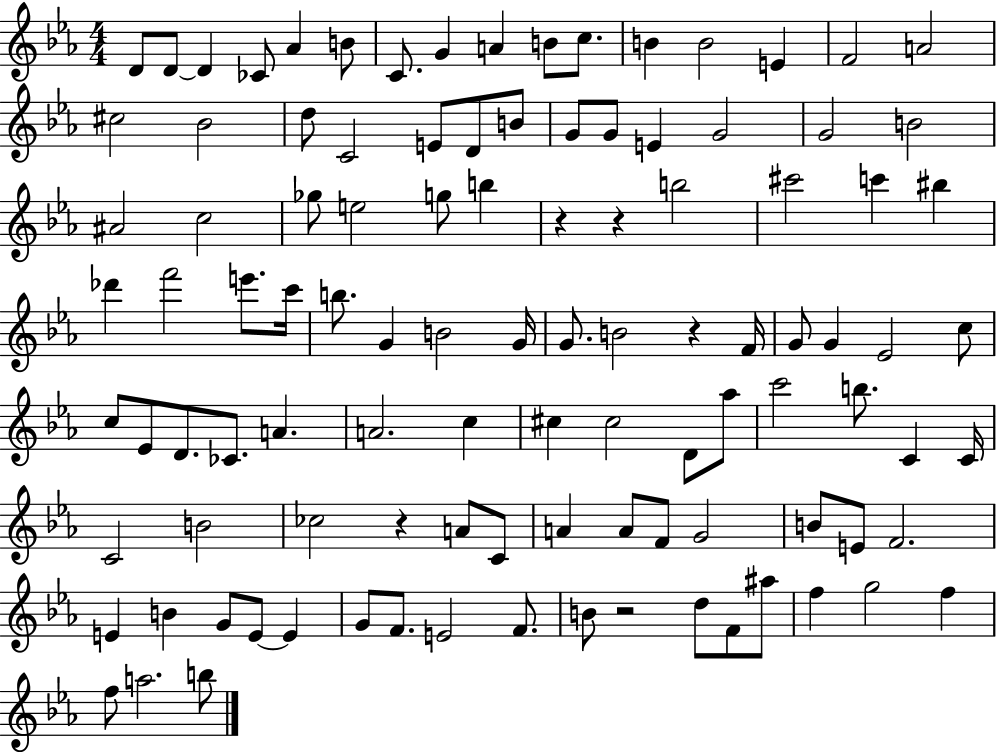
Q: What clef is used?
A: treble